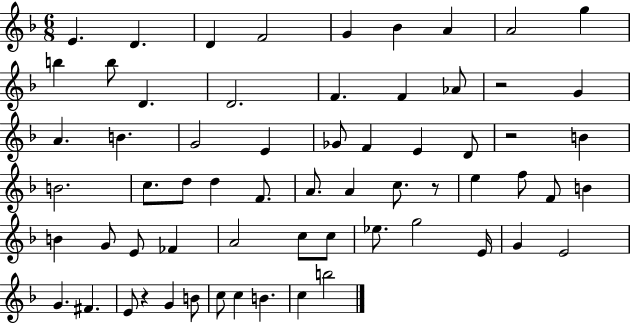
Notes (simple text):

E4/q. D4/q. D4/q F4/h G4/q Bb4/q A4/q A4/h G5/q B5/q B5/e D4/q. D4/h. F4/q. F4/q Ab4/e R/h G4/q A4/q. B4/q. G4/h E4/q Gb4/e F4/q E4/q D4/e R/h B4/q B4/h. C5/e. D5/e D5/q F4/e. A4/e. A4/q C5/e. R/e E5/q F5/e F4/e B4/q B4/q G4/e E4/e Fb4/q A4/h C5/e C5/e Eb5/e. G5/h E4/s G4/q E4/h G4/q. F#4/q. E4/e R/q G4/q B4/e C5/e C5/q B4/q. C5/q B5/h